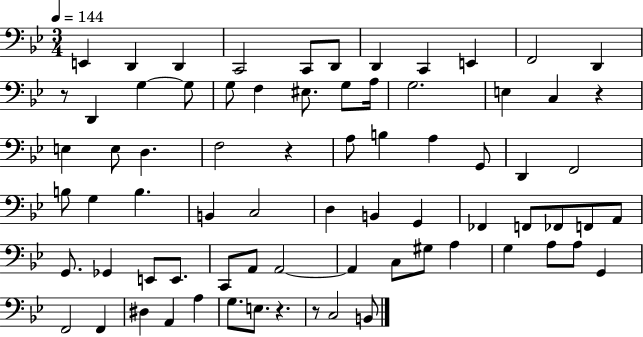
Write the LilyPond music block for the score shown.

{
  \clef bass
  \numericTimeSignature
  \time 3/4
  \key bes \major
  \tempo 4 = 144
  e,4 d,4 d,4 | c,2 c,8 d,8 | d,4 c,4 e,4 | f,2 d,4 | \break r8 d,4 g4~ g8 | g8 f4 eis8. g8 a16 | g2. | e4 c4 r4 | \break e4 e8 d4. | f2 r4 | a8 b4 a4 g,8 | d,4 f,2 | \break b8 g4 b4. | b,4 c2 | d4 b,4 g,4 | fes,4 f,8 fes,8 f,8 a,8 | \break g,8. ges,4 e,8 e,8. | c,8 a,8 a,2~ | a,4 c8 gis8 a4 | g4 a8 a8 g,4 | \break f,2 f,4 | dis4 a,4 a4 | g8. e8. r4. | r8 c2 b,8 | \break \bar "|."
}